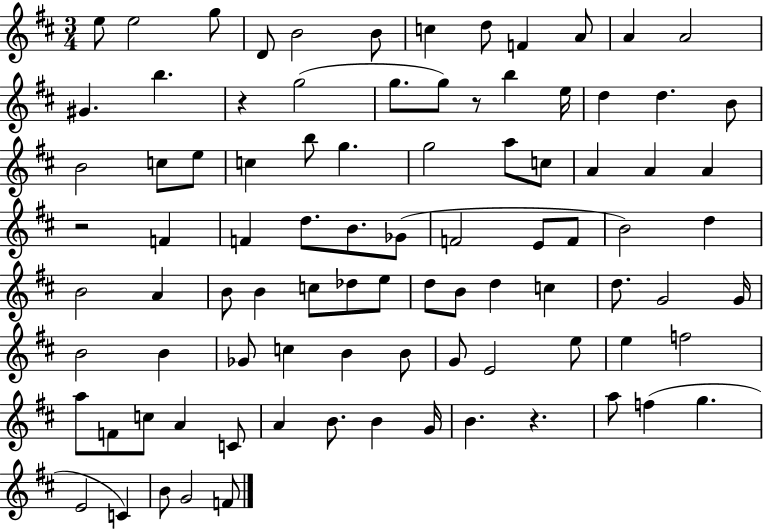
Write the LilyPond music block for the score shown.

{
  \clef treble
  \numericTimeSignature
  \time 3/4
  \key d \major
  e''8 e''2 g''8 | d'8 b'2 b'8 | c''4 d''8 f'4 a'8 | a'4 a'2 | \break gis'4. b''4. | r4 g''2( | g''8. g''8) r8 b''4 e''16 | d''4 d''4. b'8 | \break b'2 c''8 e''8 | c''4 b''8 g''4. | g''2 a''8 c''8 | a'4 a'4 a'4 | \break r2 f'4 | f'4 d''8. b'8. ges'8( | f'2 e'8 f'8 | b'2) d''4 | \break b'2 a'4 | b'8 b'4 c''8 des''8 e''8 | d''8 b'8 d''4 c''4 | d''8. g'2 g'16 | \break b'2 b'4 | ges'8 c''4 b'4 b'8 | g'8 e'2 e''8 | e''4 f''2 | \break a''8 f'8 c''8 a'4 c'8 | a'4 b'8. b'4 g'16 | b'4. r4. | a''8 f''4( g''4. | \break e'2 c'4) | b'8 g'2 f'8 | \bar "|."
}